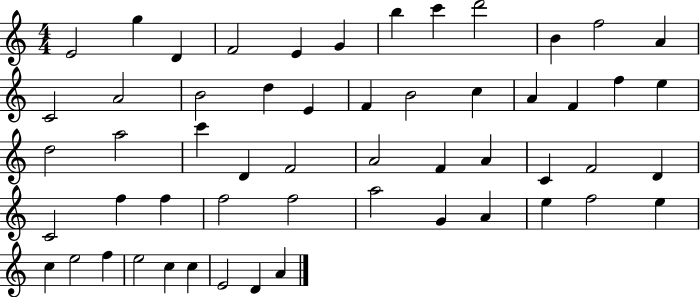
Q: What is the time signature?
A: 4/4